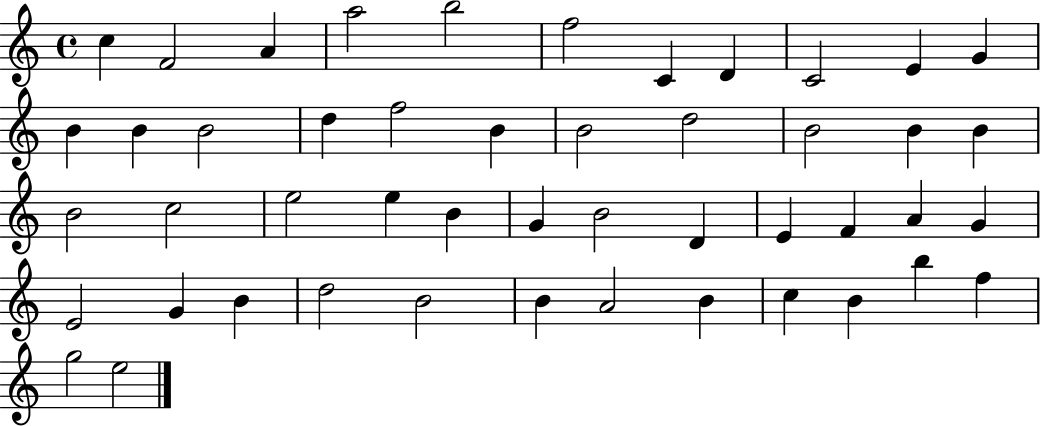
{
  \clef treble
  \time 4/4
  \defaultTimeSignature
  \key c \major
  c''4 f'2 a'4 | a''2 b''2 | f''2 c'4 d'4 | c'2 e'4 g'4 | \break b'4 b'4 b'2 | d''4 f''2 b'4 | b'2 d''2 | b'2 b'4 b'4 | \break b'2 c''2 | e''2 e''4 b'4 | g'4 b'2 d'4 | e'4 f'4 a'4 g'4 | \break e'2 g'4 b'4 | d''2 b'2 | b'4 a'2 b'4 | c''4 b'4 b''4 f''4 | \break g''2 e''2 | \bar "|."
}